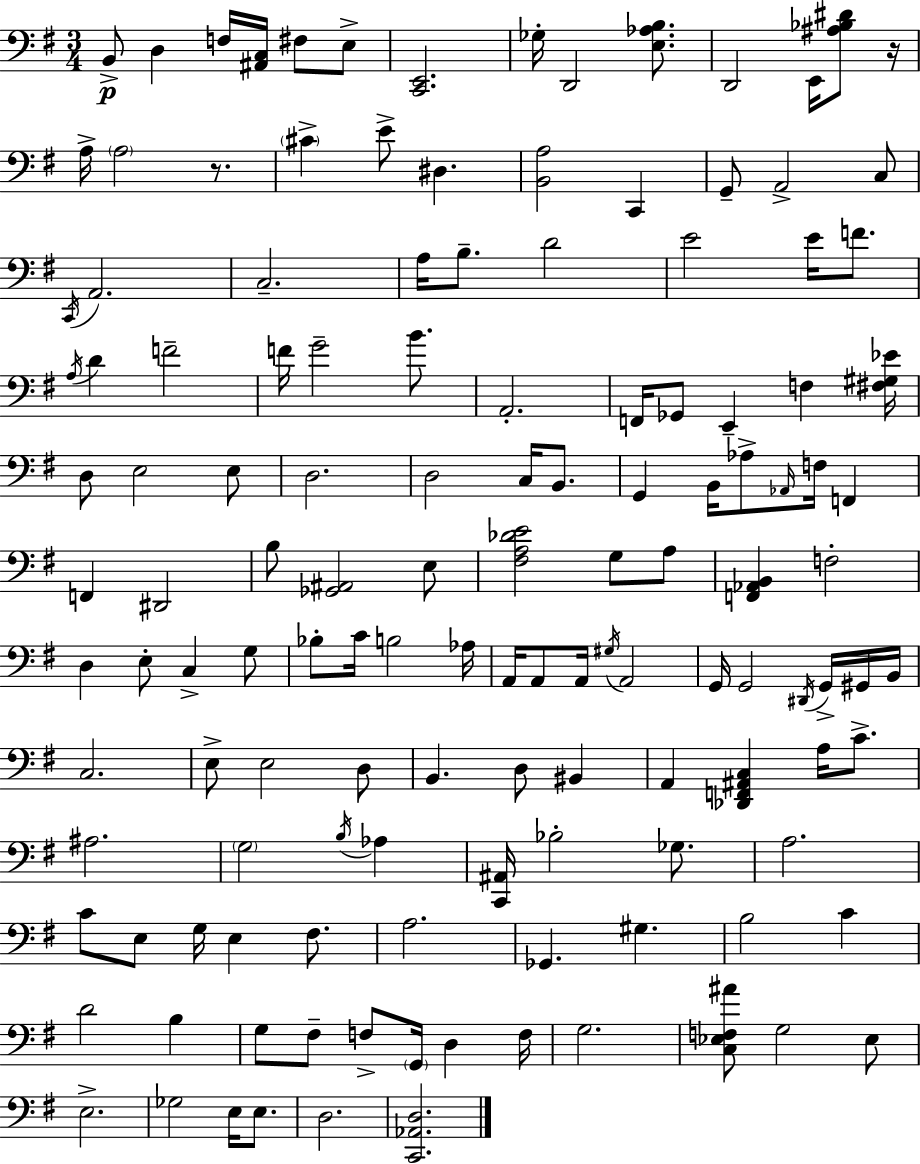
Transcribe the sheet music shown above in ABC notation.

X:1
T:
M:3/4
L:1/8
K:Em clef=bass
!p!!accent!B,, D,2 =F,/2 [^A,,C,]/2 ^F, !accent!E, | [C,,E,,]6 | ._G,/2 D,,4 [E,_A,B,]3/2 | D,,4 E,,/2 [^A,_B,^D] z/2 |
!accent!A,/2 A,4 z3/2 | !accent!^C2 !accent!E ^D,3 | [B,,A,]4 C,,2 | !tenuto!G,, !accent!A,,4 C, |
{/C,,/2} A,,6 | !tenuto!C,6 | A,/2 !tenuto!B,3/2 D4 | E4 E/2 =F3/2 |
{/A,/2} D2 !tenuto!=F4 | =F/2 !tenuto!G4 B3/2 | .A,,6 | =F,,/2 _G,, !tenuto!E,,2 =F,2 [^F,^G,_E]/2 |
D, E,4 E, | D,6 | D,4 C,/2 B,,3/2 | G,,2 B,,/2 !accent!_A, {_A,,/2} =F,/2 =F,,2 |
=F,,2 ^D,,4 | B, [_G,,^A,,]4 E, | [F,A,_DE]4 G, A, | [=F,,_A,,B,,]2 .=F,4 |
D,2 .E, !accent!C,2 G, | ._B, C/2 =B,4 _A,/2 | A,,/2 A,, A,,/2 {/^G,/2} A,,4 | G,,/2 G,,4 {/^D,,/2} !accent!G,,/2 ^G,,/2 B,,/2 |
C,6 | !accent!E, E,4 D, | B,,3 D, ^B,,2 | A,,2 [_D,,=F,,^A,,C,]2 =A,/2 !accent!C3/2 |
^A,6 | G,4 {/B,/2} _A,2 | [C,,^A,,]/2 ._B,4 _G,3/2 | A,6 |
C E, G,/2 E,2 F,3/2 | A,6 | _G,,3 ^G,3 | B,4 C2 |
D4 B,2 | G, !tenuto!F, !accent!=F, G,,/2 D,2 =F,/2 | G,6 | [C,_E,=F,^A] G,4 _E, |
!accent!E,6 | _G,4 E,/2 E,3/2 | D,6 | [C,,_A,,D,]6 |]